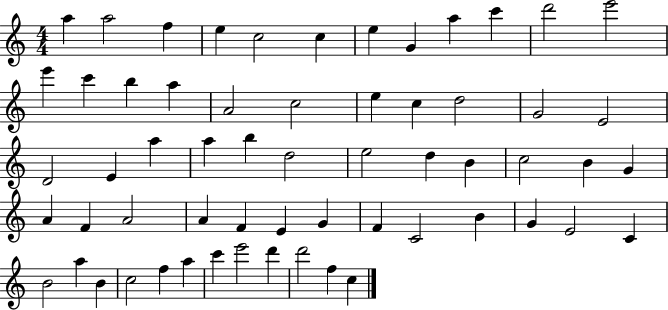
{
  \clef treble
  \numericTimeSignature
  \time 4/4
  \key c \major
  a''4 a''2 f''4 | e''4 c''2 c''4 | e''4 g'4 a''4 c'''4 | d'''2 e'''2 | \break e'''4 c'''4 b''4 a''4 | a'2 c''2 | e''4 c''4 d''2 | g'2 e'2 | \break d'2 e'4 a''4 | a''4 b''4 d''2 | e''2 d''4 b'4 | c''2 b'4 g'4 | \break a'4 f'4 a'2 | a'4 f'4 e'4 g'4 | f'4 c'2 b'4 | g'4 e'2 c'4 | \break b'2 a''4 b'4 | c''2 f''4 a''4 | c'''4 e'''2 d'''4 | d'''2 f''4 c''4 | \break \bar "|."
}